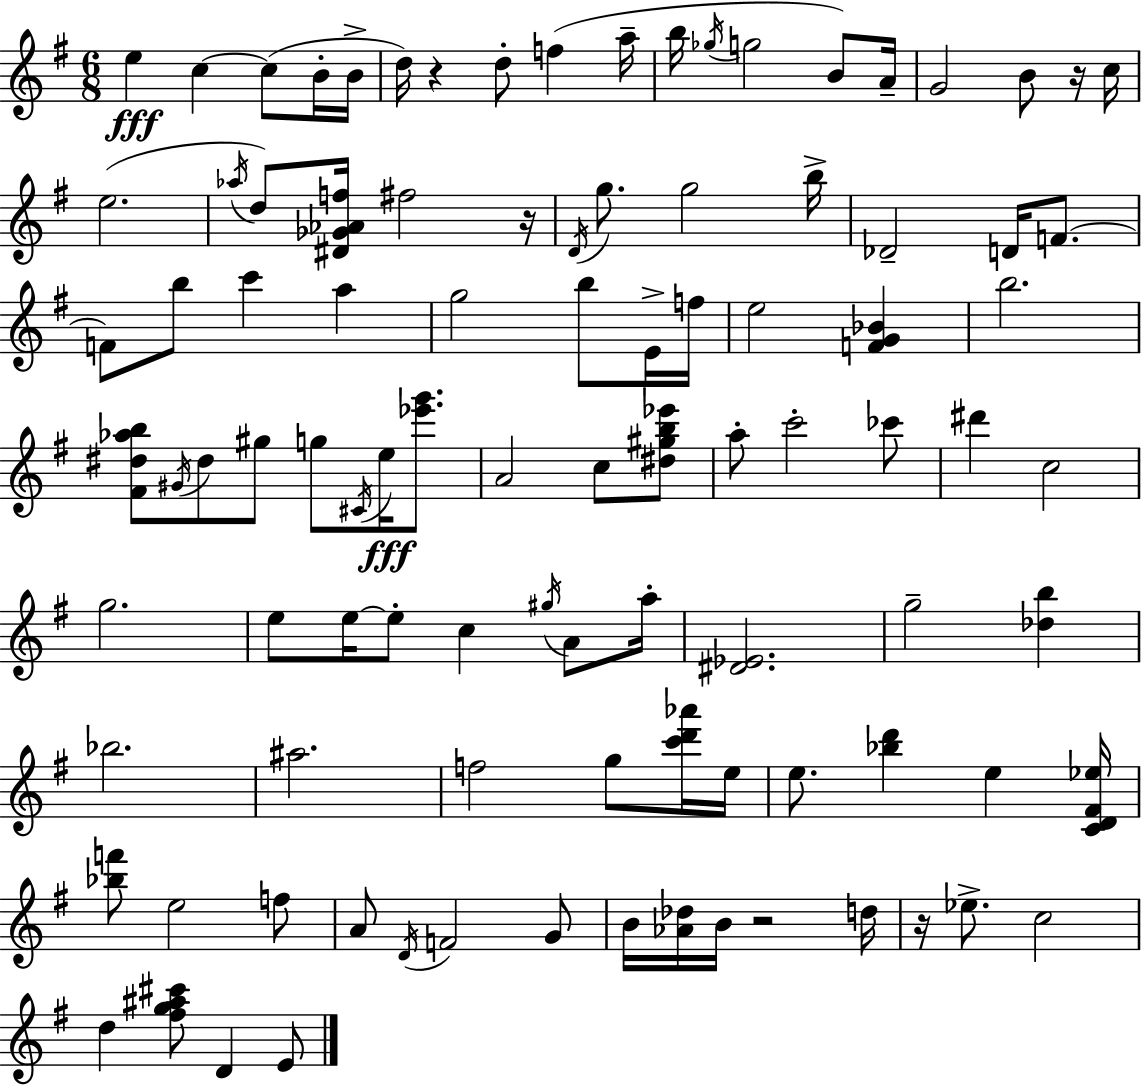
E5/q C5/q C5/e B4/s B4/s D5/s R/q D5/e F5/q A5/s B5/s {Gb5/s} G5/h B4/e A4/s G4/h B4/e R/s C5/s E5/h. {Ab5/s} D5/e [D#4,Gb4,Ab4,F5]/s F#5/h R/s {D4/s} G5/e. G5/h B5/s Db4/h D4/s F4/e. F4/e B5/e C6/q A5/q G5/h B5/e E4/s F5/s E5/h [F4,G4,Bb4]/q B5/h. [F#4,D#5,Ab5,B5]/e {G#4/s} D#5/e G#5/e G5/e {C#4/s} E5/s [Eb6,G6]/e. A4/h C5/e [D#5,G#5,B5,Eb6]/e A5/e C6/h Cb6/e D#6/q C5/h G5/h. E5/e E5/s E5/e C5/q {G#5/s} A4/e A5/s [D#4,Eb4]/h. G5/h [Db5,B5]/q Bb5/h. A#5/h. F5/h G5/e [C6,D6,Ab6]/s E5/s E5/e. [Bb5,D6]/q E5/q [C4,D4,F#4,Eb5]/s [Bb5,F6]/e E5/h F5/e A4/e {D4/s} F4/h G4/e B4/s [Ab4,Db5]/s B4/s R/h D5/s R/s Eb5/e. C5/h D5/q [F#5,G5,A#5,C#6]/e D4/q E4/e